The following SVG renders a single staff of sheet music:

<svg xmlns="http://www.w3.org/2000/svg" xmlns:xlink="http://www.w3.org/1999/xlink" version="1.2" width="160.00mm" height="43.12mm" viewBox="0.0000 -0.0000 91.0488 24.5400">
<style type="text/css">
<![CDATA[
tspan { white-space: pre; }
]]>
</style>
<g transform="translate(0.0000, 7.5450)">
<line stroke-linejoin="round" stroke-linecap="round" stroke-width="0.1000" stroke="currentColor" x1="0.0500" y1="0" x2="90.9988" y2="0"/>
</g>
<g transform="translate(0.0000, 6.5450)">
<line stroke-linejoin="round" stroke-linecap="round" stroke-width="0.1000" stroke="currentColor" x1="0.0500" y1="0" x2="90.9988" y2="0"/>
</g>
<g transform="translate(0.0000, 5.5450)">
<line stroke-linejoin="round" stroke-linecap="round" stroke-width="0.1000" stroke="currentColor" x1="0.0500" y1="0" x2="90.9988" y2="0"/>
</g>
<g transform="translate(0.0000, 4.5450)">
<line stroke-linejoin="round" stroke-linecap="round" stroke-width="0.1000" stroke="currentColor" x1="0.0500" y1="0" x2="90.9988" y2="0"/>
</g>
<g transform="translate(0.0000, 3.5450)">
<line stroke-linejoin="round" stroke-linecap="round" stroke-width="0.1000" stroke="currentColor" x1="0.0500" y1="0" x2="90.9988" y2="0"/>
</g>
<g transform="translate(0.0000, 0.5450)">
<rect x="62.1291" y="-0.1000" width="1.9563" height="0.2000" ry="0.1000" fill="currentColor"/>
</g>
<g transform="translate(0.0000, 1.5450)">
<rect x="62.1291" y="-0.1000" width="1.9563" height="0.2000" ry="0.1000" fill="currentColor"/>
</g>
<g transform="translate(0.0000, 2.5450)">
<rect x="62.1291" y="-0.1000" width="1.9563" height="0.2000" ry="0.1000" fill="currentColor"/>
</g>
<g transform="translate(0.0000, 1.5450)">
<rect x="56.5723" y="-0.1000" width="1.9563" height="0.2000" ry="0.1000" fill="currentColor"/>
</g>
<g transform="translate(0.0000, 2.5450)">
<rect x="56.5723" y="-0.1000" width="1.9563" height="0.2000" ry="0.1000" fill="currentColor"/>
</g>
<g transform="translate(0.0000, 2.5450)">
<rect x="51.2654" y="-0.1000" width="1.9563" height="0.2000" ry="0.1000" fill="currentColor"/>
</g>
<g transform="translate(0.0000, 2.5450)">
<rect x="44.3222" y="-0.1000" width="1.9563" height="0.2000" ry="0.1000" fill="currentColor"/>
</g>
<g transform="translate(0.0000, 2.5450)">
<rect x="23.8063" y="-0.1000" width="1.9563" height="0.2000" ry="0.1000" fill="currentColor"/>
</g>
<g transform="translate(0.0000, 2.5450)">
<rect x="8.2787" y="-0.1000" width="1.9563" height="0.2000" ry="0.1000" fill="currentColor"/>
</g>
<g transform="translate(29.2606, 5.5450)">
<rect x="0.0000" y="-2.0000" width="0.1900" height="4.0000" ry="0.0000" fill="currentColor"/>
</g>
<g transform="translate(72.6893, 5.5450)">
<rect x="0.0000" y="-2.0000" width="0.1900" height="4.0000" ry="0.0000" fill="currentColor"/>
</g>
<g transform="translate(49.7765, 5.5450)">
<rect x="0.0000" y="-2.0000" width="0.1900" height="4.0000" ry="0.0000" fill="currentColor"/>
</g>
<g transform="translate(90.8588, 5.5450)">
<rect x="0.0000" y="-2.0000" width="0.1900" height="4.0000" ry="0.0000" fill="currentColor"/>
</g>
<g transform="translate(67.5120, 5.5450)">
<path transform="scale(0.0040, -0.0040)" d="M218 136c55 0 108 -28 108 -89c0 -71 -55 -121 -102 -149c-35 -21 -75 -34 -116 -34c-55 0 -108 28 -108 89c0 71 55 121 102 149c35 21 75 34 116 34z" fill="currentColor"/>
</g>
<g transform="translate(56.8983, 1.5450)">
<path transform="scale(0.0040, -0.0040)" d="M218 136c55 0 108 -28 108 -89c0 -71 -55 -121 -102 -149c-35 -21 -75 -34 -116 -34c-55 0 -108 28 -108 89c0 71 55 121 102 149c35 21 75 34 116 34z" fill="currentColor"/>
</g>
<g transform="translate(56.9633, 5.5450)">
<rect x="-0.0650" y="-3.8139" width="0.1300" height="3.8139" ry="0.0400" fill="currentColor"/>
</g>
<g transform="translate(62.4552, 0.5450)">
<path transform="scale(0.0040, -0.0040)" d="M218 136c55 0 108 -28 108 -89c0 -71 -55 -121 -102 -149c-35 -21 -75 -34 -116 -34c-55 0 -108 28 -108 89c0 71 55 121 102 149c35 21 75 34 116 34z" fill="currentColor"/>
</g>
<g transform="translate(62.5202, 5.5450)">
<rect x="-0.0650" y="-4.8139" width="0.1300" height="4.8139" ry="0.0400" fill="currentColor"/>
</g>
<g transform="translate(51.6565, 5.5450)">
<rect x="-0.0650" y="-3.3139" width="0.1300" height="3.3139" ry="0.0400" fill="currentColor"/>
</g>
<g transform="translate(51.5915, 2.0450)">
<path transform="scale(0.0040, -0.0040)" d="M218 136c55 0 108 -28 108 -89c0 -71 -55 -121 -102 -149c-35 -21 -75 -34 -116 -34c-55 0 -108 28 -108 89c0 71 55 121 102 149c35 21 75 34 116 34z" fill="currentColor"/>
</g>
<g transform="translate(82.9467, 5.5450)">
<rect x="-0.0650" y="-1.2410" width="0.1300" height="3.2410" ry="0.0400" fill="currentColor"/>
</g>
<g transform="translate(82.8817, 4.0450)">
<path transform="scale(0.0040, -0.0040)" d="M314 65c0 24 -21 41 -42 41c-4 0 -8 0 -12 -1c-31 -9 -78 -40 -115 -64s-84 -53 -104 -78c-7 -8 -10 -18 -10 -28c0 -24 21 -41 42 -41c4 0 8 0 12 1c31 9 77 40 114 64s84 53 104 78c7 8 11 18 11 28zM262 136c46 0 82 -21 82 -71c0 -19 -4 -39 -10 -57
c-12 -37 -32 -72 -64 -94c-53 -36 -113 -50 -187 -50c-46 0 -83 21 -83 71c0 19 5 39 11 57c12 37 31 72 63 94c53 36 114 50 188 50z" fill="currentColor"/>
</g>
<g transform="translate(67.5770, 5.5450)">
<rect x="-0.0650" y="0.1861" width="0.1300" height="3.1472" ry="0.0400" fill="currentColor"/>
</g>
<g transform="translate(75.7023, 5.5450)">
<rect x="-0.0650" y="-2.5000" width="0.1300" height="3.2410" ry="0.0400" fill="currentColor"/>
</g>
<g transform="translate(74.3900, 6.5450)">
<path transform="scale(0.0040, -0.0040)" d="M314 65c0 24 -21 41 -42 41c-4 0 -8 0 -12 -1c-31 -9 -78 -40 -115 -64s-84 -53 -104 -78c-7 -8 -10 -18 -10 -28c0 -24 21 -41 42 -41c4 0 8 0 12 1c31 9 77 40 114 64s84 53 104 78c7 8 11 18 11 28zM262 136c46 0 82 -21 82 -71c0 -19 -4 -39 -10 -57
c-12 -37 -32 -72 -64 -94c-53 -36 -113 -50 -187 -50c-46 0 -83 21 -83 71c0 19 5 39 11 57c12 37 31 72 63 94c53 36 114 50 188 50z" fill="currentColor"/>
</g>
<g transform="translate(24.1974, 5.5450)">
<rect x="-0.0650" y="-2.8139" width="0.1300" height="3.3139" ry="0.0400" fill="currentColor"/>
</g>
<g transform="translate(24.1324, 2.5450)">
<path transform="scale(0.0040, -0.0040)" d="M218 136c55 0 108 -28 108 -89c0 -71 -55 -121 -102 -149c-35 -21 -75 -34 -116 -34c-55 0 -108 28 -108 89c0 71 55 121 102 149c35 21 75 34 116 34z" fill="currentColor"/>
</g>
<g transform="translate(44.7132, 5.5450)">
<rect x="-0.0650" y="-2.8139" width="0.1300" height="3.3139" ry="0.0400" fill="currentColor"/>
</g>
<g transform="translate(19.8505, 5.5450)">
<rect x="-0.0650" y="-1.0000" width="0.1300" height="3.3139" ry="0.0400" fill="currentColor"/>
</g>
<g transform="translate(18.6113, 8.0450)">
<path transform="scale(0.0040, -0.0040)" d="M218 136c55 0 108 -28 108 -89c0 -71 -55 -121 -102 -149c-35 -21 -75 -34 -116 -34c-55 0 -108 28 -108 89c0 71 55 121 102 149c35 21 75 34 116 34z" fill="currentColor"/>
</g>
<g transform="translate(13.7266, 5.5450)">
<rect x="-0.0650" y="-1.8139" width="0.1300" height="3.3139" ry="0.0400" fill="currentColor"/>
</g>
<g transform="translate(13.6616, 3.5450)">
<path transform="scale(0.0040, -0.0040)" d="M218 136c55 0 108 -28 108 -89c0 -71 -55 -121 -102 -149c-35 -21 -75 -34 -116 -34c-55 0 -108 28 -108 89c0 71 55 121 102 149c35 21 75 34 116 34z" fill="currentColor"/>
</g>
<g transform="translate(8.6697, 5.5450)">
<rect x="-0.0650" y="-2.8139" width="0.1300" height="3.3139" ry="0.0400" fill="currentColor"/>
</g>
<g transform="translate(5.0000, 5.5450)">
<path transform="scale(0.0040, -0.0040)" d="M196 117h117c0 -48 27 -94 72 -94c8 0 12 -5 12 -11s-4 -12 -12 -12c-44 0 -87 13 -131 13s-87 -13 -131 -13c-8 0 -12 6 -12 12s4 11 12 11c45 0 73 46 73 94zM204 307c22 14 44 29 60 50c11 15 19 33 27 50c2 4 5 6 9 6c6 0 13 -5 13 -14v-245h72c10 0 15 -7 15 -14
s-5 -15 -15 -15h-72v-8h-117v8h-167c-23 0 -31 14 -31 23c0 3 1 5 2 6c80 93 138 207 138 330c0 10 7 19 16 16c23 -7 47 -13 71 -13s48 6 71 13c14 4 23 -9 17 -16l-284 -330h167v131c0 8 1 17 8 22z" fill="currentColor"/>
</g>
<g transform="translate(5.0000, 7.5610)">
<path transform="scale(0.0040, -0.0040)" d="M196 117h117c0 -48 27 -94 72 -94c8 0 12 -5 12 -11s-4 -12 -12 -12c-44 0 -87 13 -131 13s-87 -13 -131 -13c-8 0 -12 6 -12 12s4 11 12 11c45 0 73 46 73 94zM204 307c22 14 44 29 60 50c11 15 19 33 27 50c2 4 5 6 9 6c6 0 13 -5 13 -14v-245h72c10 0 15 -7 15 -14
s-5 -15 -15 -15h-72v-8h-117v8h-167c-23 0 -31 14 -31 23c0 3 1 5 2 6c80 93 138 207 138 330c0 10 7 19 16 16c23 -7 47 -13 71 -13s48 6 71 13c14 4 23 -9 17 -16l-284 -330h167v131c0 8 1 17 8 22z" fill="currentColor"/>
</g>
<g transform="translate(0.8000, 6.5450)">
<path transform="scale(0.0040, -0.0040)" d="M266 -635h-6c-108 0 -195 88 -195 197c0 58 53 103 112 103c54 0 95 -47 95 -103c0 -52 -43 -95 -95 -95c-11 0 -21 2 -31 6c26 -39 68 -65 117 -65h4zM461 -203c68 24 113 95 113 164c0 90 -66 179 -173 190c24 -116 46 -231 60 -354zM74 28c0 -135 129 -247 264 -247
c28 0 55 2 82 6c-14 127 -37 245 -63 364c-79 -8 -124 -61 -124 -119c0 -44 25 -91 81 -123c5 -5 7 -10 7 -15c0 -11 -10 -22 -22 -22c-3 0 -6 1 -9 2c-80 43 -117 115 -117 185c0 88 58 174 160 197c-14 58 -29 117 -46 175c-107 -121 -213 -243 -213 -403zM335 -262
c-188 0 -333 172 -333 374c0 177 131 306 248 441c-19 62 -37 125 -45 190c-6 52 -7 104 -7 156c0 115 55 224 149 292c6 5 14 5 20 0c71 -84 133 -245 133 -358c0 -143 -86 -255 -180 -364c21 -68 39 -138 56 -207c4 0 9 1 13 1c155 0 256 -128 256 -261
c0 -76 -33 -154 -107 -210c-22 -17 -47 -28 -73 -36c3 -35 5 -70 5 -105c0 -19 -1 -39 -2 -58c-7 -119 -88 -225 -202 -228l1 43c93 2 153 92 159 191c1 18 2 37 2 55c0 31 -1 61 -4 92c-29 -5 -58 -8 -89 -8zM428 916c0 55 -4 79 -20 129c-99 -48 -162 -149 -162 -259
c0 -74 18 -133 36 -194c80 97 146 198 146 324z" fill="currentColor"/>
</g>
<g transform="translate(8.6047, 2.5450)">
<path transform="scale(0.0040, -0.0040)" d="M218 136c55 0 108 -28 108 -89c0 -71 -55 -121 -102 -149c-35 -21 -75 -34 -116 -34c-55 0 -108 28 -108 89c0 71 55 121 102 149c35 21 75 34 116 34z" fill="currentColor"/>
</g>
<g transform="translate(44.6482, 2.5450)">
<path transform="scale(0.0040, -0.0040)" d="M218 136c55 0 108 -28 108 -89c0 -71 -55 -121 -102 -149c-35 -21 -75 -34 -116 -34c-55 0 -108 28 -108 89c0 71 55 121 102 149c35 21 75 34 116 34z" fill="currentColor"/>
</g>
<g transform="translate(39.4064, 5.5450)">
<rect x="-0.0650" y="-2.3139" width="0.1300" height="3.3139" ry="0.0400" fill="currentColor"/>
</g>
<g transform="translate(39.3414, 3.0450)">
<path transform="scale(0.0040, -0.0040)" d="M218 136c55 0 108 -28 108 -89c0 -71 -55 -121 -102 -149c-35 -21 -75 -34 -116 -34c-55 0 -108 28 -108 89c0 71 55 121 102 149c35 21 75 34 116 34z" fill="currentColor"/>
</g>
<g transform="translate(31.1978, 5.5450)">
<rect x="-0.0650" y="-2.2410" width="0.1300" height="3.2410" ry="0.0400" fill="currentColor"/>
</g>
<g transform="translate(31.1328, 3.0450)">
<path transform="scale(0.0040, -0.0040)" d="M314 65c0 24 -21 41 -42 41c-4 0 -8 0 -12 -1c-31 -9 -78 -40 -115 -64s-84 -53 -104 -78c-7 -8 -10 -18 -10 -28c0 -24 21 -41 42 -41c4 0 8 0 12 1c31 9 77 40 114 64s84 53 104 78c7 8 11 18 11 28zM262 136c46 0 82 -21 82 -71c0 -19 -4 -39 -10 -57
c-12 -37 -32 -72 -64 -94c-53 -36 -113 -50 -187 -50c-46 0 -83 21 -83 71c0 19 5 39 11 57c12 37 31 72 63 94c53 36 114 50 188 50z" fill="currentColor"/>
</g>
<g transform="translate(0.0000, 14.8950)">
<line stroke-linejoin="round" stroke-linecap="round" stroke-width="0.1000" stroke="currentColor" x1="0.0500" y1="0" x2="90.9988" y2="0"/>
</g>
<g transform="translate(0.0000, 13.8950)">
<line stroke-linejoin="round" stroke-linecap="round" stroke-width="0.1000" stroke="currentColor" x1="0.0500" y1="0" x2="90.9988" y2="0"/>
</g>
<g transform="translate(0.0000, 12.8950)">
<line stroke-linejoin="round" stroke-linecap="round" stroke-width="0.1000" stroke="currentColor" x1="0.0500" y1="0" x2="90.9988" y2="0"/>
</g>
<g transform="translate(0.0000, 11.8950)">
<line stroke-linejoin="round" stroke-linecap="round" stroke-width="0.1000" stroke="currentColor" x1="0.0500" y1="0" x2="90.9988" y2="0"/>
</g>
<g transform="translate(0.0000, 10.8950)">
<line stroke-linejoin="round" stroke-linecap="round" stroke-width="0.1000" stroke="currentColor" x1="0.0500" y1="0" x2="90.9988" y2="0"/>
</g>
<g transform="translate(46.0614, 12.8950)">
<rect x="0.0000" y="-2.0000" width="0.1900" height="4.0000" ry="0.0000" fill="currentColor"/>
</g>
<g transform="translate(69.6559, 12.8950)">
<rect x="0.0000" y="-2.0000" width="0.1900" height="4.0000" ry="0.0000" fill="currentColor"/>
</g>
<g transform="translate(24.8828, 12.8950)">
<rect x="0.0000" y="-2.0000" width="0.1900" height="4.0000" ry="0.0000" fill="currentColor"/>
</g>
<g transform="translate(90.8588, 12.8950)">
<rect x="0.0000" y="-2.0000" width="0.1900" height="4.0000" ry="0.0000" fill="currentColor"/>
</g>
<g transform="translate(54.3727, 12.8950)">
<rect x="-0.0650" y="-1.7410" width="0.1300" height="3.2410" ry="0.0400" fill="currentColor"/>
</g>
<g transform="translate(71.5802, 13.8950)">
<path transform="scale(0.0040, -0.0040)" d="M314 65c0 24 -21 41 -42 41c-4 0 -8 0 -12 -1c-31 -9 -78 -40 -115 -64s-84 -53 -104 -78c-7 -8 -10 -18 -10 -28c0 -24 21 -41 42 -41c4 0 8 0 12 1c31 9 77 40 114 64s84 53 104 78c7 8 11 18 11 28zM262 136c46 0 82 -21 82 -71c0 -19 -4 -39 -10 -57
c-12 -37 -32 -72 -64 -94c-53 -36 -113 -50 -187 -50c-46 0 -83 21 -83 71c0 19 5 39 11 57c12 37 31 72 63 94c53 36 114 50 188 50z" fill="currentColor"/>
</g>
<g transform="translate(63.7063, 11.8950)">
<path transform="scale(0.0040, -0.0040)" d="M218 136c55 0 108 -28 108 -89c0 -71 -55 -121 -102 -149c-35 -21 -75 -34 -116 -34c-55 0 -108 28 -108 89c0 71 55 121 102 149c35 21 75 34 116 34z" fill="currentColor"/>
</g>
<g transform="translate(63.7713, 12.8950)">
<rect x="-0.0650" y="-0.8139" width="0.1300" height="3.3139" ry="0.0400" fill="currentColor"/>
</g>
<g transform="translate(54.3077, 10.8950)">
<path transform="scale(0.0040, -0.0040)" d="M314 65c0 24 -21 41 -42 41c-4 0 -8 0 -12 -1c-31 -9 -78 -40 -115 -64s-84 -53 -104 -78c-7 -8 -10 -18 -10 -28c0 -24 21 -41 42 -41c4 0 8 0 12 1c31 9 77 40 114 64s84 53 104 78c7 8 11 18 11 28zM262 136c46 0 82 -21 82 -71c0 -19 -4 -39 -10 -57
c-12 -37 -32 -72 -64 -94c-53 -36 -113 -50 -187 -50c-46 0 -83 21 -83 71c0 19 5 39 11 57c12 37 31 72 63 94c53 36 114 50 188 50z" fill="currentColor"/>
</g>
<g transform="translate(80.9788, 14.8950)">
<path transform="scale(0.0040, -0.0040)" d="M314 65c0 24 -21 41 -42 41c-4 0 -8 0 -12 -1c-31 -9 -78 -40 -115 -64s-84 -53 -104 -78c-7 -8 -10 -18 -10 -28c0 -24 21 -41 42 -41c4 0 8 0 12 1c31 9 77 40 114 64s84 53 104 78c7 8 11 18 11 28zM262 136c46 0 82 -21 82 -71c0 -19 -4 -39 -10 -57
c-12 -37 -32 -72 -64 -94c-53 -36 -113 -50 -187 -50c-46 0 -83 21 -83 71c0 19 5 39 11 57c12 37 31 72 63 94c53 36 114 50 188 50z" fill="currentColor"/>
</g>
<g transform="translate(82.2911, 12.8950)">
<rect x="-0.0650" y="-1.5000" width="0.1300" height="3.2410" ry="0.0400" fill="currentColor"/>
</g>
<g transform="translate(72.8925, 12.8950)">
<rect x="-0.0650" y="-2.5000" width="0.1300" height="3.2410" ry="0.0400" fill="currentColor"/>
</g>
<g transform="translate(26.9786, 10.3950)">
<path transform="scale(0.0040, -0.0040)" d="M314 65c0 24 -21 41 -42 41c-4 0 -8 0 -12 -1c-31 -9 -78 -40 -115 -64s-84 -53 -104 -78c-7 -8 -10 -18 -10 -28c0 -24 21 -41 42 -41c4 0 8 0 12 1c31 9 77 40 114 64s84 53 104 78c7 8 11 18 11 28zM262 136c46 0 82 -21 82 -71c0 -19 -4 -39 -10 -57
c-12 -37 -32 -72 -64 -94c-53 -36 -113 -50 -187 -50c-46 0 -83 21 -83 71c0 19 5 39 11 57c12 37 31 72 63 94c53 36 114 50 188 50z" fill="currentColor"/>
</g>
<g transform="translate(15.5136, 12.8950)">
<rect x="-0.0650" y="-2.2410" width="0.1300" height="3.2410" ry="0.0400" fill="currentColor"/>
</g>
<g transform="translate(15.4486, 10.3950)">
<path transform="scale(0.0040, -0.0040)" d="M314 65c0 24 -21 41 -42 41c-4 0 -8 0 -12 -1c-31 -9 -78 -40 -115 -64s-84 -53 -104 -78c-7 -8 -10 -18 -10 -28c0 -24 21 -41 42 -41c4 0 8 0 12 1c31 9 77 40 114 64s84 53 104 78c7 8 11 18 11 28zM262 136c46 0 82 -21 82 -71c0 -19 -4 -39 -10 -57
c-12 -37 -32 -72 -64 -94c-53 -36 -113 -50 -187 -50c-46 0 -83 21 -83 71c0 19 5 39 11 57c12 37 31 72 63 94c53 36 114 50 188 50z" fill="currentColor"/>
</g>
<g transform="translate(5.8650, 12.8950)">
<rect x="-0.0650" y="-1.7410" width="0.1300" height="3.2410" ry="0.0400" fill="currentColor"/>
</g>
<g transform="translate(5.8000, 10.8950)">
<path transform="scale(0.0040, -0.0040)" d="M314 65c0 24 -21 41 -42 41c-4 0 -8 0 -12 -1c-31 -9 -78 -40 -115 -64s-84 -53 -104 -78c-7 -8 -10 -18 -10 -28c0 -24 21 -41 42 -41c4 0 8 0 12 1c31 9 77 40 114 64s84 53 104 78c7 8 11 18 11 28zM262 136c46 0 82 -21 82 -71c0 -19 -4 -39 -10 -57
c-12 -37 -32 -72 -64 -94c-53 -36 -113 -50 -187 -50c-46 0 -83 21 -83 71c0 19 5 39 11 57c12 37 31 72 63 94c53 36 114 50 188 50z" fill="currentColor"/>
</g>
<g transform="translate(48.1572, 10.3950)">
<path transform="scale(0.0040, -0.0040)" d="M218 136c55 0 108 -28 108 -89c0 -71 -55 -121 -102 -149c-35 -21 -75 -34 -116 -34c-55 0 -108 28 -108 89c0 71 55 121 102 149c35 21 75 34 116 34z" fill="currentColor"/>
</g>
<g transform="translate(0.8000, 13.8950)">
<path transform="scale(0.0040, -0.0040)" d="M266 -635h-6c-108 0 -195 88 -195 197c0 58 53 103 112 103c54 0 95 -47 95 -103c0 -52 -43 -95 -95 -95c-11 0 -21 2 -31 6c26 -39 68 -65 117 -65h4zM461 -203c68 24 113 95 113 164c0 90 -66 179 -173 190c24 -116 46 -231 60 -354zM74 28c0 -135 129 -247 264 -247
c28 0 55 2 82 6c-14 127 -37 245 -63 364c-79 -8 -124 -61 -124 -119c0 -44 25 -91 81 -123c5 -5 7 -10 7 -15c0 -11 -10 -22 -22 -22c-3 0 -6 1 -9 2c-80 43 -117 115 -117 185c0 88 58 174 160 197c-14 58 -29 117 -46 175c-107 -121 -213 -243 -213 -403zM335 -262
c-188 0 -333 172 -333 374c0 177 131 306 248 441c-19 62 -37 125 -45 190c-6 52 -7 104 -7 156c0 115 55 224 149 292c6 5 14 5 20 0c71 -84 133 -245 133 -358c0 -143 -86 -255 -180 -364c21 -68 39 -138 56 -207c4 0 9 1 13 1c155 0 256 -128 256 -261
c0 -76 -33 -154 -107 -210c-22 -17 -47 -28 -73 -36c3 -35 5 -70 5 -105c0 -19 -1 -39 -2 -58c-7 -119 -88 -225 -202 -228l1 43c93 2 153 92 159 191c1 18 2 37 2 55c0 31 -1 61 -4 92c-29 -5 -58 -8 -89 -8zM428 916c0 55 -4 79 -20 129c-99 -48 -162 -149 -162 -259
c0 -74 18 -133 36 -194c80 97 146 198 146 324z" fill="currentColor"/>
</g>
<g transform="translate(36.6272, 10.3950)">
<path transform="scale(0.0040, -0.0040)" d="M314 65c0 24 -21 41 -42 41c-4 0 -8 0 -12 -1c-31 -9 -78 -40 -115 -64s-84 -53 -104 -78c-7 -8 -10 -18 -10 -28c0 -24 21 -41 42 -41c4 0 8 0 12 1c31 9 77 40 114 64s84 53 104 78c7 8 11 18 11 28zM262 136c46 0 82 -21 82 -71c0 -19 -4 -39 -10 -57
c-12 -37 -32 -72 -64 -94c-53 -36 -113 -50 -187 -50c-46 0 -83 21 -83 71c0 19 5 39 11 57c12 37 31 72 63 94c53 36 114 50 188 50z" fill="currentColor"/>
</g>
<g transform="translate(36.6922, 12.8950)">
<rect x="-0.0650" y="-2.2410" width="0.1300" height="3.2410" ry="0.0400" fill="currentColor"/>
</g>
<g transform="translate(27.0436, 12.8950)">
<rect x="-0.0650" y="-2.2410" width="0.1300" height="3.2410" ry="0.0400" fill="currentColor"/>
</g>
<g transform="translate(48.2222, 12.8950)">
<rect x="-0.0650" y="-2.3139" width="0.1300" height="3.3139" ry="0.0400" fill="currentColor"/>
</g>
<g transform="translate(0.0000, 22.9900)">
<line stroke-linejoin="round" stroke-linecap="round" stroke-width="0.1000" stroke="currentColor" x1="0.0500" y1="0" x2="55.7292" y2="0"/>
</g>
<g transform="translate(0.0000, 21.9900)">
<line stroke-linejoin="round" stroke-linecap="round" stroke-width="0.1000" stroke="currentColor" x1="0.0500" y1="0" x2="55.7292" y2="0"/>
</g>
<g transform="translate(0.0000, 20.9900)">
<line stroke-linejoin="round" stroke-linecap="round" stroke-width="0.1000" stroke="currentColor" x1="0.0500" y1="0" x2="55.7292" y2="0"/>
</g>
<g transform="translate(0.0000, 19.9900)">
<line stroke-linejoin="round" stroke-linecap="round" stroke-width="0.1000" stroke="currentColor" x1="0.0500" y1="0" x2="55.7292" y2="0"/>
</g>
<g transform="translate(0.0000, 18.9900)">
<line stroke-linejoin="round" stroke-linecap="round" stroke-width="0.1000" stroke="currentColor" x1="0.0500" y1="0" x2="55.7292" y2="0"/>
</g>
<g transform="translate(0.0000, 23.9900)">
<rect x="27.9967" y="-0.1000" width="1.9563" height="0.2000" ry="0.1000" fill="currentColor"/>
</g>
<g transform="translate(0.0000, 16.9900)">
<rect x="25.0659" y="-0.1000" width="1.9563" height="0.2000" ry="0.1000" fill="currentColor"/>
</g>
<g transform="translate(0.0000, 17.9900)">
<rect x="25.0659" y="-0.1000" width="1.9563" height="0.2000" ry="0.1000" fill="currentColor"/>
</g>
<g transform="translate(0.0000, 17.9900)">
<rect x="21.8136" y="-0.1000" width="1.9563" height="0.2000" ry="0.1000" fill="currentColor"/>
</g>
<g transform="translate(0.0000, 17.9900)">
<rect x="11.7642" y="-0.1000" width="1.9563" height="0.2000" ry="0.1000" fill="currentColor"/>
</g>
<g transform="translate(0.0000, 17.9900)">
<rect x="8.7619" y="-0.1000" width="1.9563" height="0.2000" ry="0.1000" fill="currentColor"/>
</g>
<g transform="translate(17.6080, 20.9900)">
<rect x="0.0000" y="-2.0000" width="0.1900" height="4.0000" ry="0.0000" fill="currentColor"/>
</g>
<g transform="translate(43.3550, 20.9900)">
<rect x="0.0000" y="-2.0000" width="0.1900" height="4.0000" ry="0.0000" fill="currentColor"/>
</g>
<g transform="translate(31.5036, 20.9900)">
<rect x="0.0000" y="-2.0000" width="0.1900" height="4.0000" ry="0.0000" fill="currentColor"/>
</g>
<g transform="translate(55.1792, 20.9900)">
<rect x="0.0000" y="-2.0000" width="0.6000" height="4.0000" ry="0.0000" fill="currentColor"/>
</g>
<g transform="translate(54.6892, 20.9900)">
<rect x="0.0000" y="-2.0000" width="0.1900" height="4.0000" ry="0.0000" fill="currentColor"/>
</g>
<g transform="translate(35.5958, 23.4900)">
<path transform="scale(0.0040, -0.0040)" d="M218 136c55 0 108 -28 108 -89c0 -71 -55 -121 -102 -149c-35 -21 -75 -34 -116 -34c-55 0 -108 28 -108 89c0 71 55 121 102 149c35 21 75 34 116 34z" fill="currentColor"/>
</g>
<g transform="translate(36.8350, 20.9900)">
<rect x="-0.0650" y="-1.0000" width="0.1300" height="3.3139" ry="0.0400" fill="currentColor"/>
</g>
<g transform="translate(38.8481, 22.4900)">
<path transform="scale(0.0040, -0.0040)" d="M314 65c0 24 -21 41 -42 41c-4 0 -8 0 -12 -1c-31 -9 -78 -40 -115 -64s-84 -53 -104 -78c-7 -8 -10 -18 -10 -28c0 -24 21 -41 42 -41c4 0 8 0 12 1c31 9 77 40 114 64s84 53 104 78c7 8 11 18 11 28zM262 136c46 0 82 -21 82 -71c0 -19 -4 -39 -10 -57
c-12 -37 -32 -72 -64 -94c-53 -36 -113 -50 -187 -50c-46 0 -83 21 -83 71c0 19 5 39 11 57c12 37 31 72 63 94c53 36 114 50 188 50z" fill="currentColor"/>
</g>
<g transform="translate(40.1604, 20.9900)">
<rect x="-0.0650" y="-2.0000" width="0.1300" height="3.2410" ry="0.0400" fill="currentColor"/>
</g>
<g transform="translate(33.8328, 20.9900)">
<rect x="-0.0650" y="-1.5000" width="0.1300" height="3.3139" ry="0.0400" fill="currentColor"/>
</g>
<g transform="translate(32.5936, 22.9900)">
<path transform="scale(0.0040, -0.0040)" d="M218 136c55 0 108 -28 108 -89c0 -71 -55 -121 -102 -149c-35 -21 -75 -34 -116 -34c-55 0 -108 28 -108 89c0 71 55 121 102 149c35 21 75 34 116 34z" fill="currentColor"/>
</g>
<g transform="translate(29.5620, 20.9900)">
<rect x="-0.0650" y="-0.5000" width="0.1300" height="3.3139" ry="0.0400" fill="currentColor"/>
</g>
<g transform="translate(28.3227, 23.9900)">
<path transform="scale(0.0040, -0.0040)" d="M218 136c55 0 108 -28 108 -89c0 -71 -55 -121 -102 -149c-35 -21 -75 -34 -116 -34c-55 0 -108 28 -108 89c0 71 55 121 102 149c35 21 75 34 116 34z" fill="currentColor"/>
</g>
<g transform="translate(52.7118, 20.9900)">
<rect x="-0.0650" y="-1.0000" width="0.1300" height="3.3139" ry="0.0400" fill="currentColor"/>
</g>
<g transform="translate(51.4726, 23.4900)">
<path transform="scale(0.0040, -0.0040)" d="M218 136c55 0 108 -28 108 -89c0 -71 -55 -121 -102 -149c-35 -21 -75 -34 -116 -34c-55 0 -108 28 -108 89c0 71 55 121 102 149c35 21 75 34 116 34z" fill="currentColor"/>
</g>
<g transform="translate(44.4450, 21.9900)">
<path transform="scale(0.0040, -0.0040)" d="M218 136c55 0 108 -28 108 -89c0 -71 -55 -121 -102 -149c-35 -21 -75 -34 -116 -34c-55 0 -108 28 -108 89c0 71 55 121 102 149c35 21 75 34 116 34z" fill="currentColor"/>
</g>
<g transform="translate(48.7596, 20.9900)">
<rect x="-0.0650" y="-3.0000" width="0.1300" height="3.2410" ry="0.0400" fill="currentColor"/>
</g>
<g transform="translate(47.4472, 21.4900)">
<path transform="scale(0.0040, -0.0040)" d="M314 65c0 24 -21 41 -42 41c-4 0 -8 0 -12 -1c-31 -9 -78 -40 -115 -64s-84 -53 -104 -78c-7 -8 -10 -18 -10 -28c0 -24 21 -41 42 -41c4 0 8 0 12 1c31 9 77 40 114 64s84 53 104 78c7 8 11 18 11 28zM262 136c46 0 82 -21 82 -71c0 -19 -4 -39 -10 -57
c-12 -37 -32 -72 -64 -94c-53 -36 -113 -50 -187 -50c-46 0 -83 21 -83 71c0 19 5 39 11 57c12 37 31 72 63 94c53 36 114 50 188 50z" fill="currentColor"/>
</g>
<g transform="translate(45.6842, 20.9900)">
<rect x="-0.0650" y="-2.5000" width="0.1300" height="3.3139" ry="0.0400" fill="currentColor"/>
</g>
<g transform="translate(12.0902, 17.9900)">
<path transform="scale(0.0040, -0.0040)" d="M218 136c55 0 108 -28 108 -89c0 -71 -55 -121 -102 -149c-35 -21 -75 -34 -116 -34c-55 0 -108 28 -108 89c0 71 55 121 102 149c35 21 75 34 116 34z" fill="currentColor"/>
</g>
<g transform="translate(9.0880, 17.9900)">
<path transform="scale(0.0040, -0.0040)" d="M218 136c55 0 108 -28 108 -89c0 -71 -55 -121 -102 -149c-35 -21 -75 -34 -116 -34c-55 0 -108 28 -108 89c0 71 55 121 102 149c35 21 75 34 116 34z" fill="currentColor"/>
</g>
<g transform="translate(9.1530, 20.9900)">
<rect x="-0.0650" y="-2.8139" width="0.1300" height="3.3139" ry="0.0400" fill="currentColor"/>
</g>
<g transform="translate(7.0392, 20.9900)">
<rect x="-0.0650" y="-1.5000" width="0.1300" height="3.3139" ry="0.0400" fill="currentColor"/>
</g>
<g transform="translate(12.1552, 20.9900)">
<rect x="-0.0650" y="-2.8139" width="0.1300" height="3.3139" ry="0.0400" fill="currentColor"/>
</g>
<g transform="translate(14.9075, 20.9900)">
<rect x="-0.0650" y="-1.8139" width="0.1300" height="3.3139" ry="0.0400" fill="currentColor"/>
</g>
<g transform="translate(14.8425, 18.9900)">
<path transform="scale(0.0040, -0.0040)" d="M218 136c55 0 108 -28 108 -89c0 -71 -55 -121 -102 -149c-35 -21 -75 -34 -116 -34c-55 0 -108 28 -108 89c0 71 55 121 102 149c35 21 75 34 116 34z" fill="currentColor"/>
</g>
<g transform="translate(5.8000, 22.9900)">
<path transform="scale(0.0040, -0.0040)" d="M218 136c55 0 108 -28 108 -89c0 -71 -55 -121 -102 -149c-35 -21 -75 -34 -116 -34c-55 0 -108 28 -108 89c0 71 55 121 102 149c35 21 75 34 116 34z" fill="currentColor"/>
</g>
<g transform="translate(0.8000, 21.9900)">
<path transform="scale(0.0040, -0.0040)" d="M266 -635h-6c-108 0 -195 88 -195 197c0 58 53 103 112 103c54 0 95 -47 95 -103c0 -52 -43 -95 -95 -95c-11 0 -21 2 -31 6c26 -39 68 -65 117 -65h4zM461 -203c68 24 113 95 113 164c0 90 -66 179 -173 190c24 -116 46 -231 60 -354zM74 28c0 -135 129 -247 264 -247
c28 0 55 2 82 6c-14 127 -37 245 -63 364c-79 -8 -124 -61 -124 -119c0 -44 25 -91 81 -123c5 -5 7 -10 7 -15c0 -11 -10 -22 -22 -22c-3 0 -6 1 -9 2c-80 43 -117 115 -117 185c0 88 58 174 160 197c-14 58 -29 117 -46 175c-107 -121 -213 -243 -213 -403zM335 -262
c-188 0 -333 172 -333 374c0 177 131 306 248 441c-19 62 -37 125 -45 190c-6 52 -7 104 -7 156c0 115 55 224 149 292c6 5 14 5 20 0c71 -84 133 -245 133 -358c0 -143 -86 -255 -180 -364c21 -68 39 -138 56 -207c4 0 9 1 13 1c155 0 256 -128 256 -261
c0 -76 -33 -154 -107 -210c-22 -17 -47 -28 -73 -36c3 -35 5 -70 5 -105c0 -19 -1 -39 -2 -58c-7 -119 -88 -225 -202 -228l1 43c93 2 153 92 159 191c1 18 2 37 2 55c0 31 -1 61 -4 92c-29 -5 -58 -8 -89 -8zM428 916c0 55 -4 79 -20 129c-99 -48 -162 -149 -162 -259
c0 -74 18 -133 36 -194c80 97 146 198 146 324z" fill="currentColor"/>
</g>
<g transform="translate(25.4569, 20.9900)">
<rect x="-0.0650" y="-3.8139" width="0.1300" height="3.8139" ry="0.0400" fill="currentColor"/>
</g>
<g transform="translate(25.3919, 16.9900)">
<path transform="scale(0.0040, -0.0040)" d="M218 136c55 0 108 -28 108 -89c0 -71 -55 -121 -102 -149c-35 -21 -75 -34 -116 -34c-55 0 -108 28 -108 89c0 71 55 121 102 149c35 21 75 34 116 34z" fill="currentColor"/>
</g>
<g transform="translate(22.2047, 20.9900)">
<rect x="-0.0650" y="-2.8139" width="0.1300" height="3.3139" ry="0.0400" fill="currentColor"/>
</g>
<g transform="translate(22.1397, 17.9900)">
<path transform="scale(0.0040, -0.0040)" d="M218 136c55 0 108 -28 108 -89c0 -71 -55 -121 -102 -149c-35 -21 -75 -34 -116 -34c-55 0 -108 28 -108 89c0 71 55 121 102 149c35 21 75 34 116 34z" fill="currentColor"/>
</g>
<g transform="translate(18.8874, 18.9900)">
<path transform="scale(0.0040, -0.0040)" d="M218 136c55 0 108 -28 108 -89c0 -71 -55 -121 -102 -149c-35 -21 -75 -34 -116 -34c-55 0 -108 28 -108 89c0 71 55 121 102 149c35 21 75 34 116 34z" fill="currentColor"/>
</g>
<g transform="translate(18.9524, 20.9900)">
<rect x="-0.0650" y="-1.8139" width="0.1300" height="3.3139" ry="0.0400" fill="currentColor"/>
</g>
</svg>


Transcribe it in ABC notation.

X:1
T:
M:4/4
L:1/8
K:C
a2 f2 D2 a2 | g4 g2 a2 | b2 c'2 e'2 B2 | G4 e4 |
f4 g4 | g4 g4 | g2 f4 d2 | G4 E4 |
E2 a2 a2 f2 | f2 a2 c'2 C2 | E2 D2 F4 | G2 A4 D2 |]